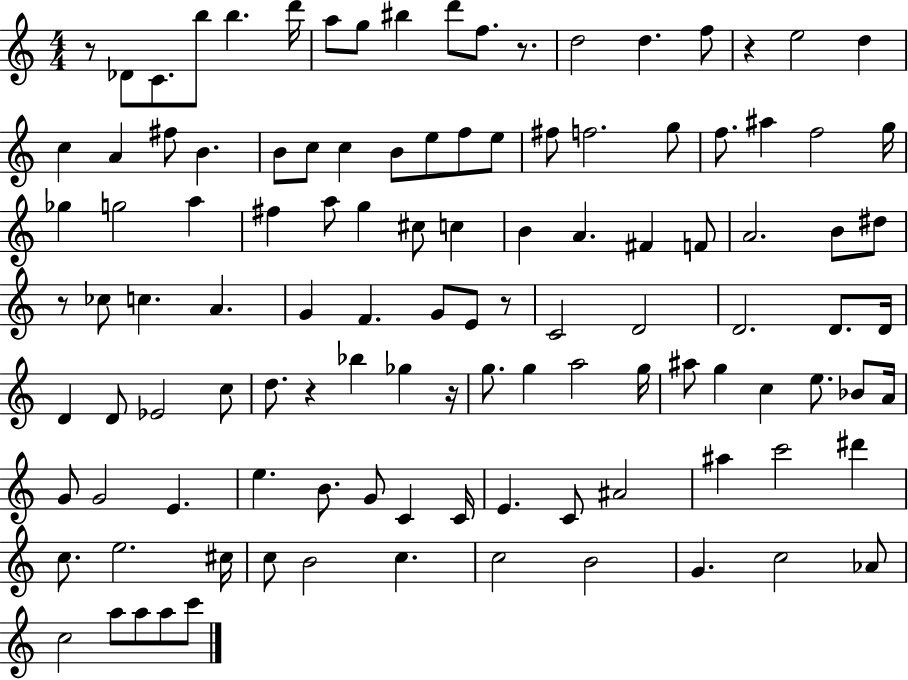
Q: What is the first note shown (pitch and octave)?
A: Db4